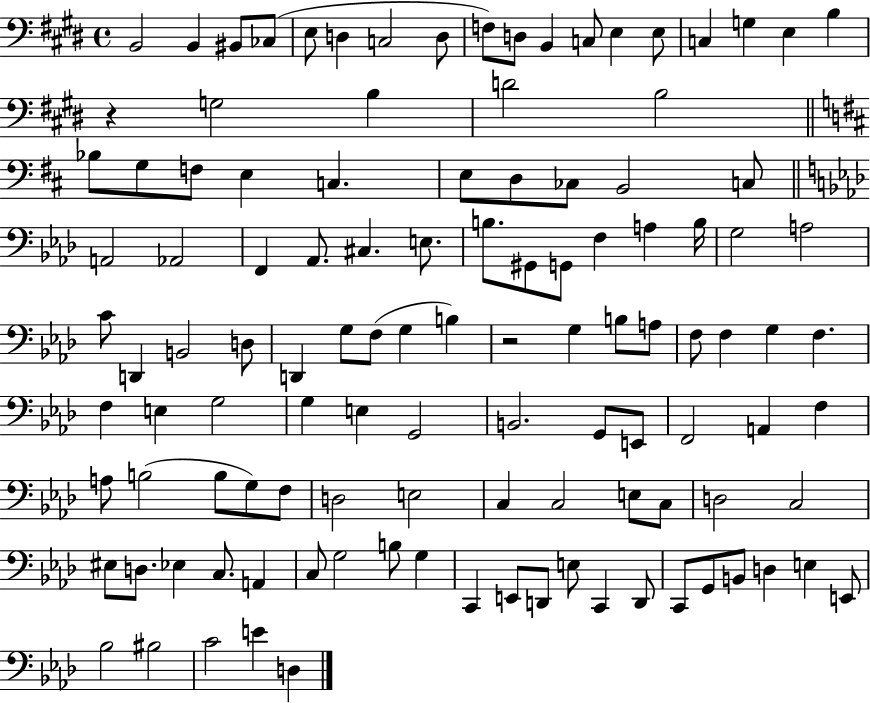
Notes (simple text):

B2/h B2/q B#2/e Cb3/e E3/e D3/q C3/h D3/e F3/e D3/e B2/q C3/e E3/q E3/e C3/q G3/q E3/q B3/q R/q G3/h B3/q D4/h B3/h Bb3/e G3/e F3/e E3/q C3/q. E3/e D3/e Cb3/e B2/h C3/e A2/h Ab2/h F2/q Ab2/e. C#3/q. E3/e. B3/e. G#2/e G2/e F3/q A3/q B3/s G3/h A3/h C4/e D2/q B2/h D3/e D2/q G3/e F3/e G3/q B3/q R/h G3/q B3/e A3/e F3/e F3/q G3/q F3/q. F3/q E3/q G3/h G3/q E3/q G2/h B2/h. G2/e E2/e F2/h A2/q F3/q A3/e B3/h B3/e G3/e F3/e D3/h E3/h C3/q C3/h E3/e C3/e D3/h C3/h E#3/e D3/e. Eb3/q C3/e. A2/q C3/e G3/h B3/e G3/q C2/q E2/e D2/e E3/e C2/q D2/e C2/e G2/e B2/e D3/q E3/q E2/e Bb3/h B#3/h C4/h E4/q D3/q